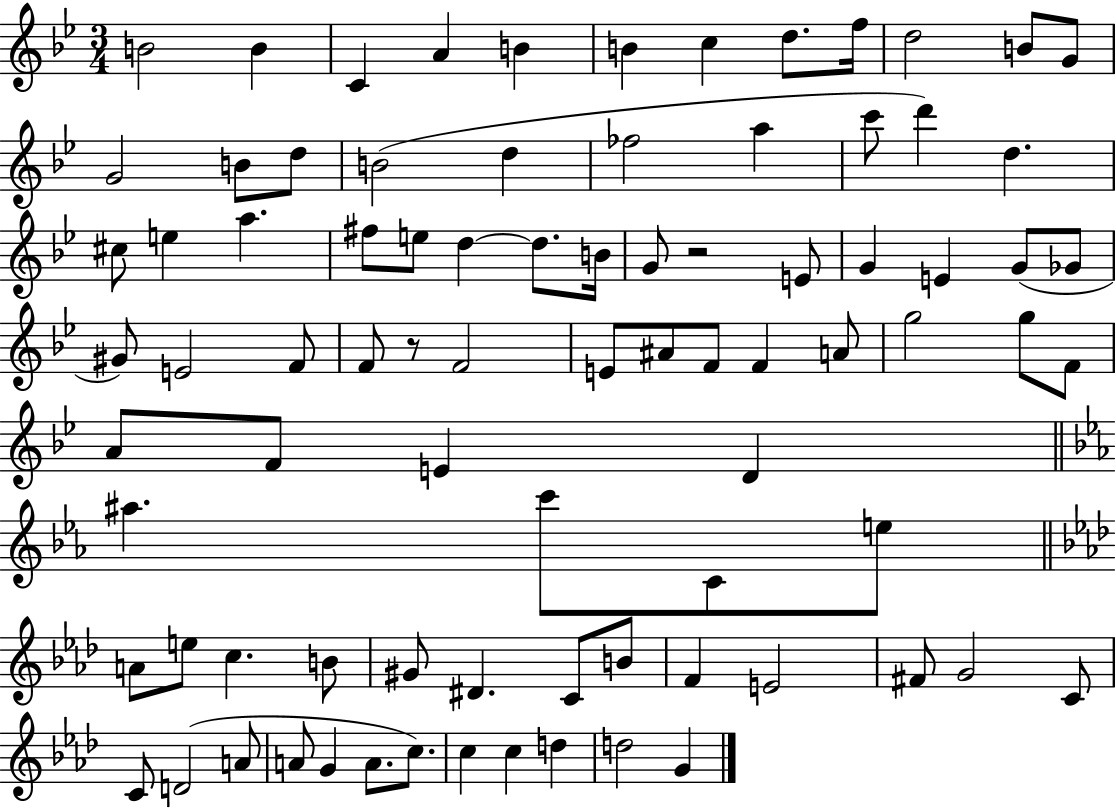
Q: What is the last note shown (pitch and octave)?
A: G4